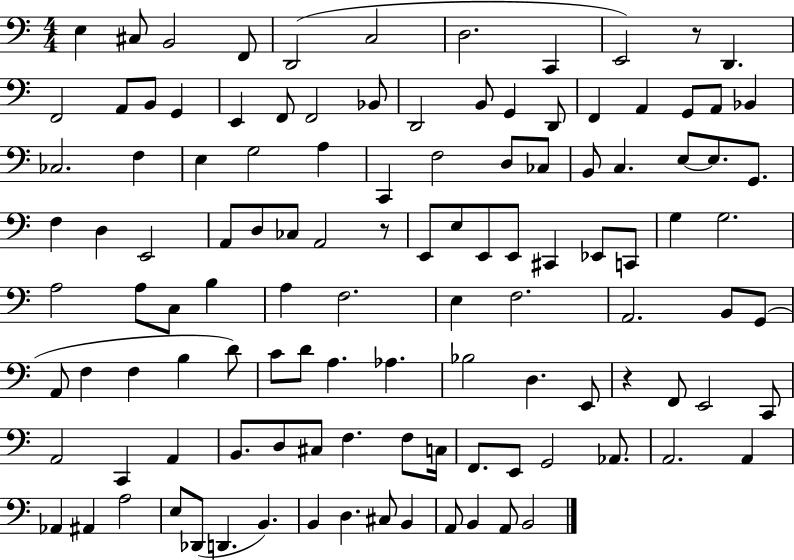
E3/q C#3/e B2/h F2/e D2/h C3/h D3/h. C2/q E2/h R/e D2/q. F2/h A2/e B2/e G2/q E2/q F2/e F2/h Bb2/e D2/h B2/e G2/q D2/e F2/q A2/q G2/e A2/e Bb2/q Cb3/h. F3/q E3/q G3/h A3/q C2/q F3/h D3/e Cb3/e B2/e C3/q. E3/e E3/e. G2/e. F3/q D3/q E2/h A2/e D3/e Cb3/e A2/h R/e E2/e E3/e E2/e E2/e C#2/q Eb2/e C2/e G3/q G3/h. A3/h A3/e C3/e B3/q A3/q F3/h. E3/q F3/h. A2/h. B2/e G2/e A2/e F3/q F3/q B3/q D4/e C4/e D4/e A3/q. Ab3/q. Bb3/h D3/q. E2/e R/q F2/e E2/h C2/e A2/h C2/q A2/q B2/e. D3/e C#3/e F3/q. F3/e C3/s F2/e. E2/e G2/h Ab2/e. A2/h. A2/q Ab2/q A#2/q A3/h E3/e Db2/e D2/q. B2/q. B2/q D3/q. C#3/e B2/q A2/e B2/q A2/e B2/h